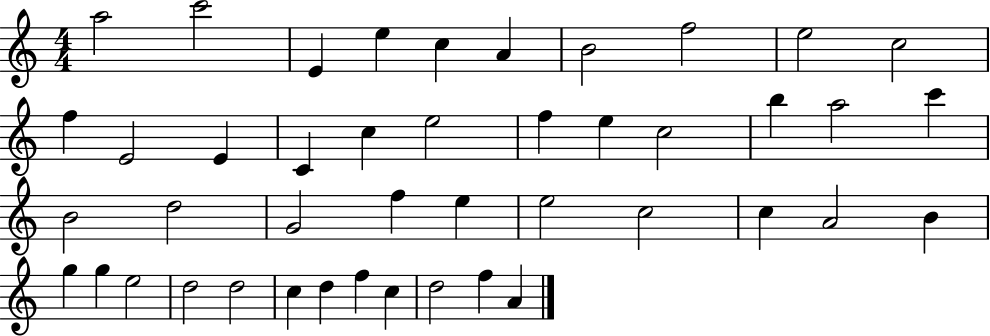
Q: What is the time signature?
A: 4/4